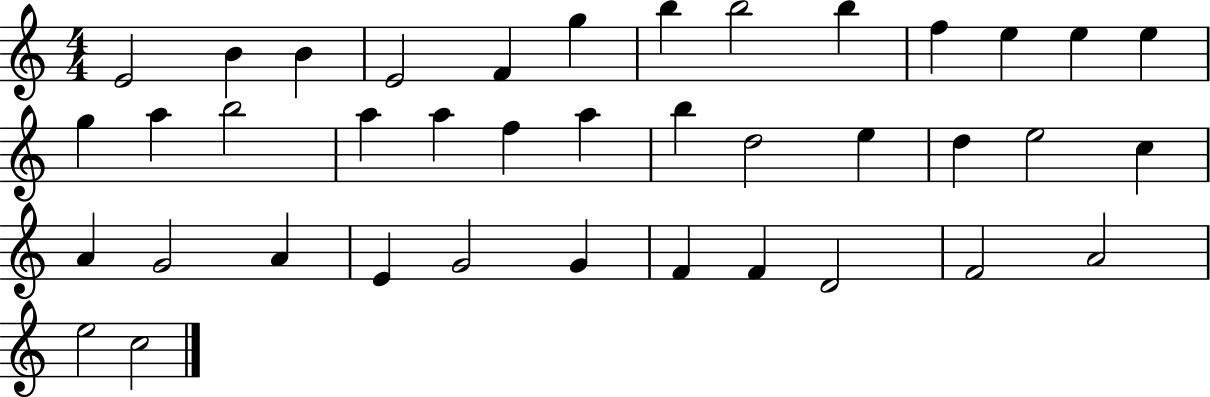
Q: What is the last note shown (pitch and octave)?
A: C5